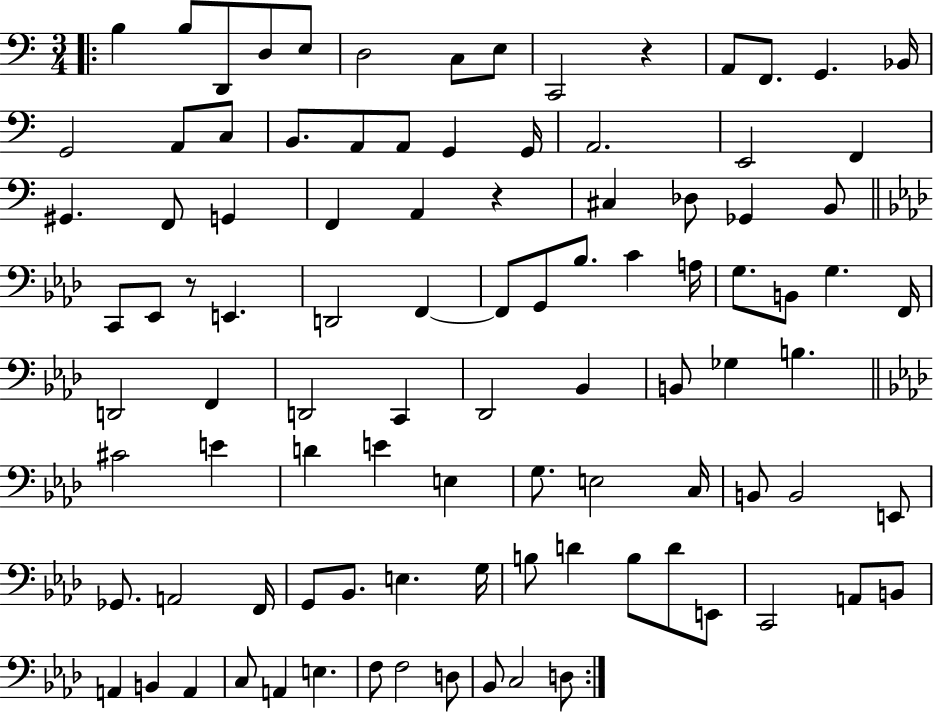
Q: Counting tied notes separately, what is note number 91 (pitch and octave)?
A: D3